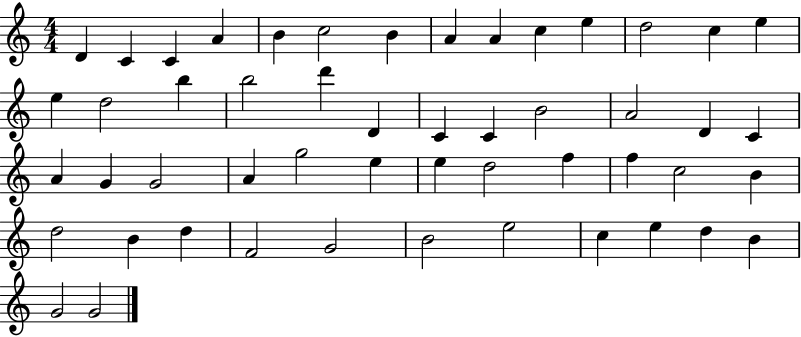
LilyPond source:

{
  \clef treble
  \numericTimeSignature
  \time 4/4
  \key c \major
  d'4 c'4 c'4 a'4 | b'4 c''2 b'4 | a'4 a'4 c''4 e''4 | d''2 c''4 e''4 | \break e''4 d''2 b''4 | b''2 d'''4 d'4 | c'4 c'4 b'2 | a'2 d'4 c'4 | \break a'4 g'4 g'2 | a'4 g''2 e''4 | e''4 d''2 f''4 | f''4 c''2 b'4 | \break d''2 b'4 d''4 | f'2 g'2 | b'2 e''2 | c''4 e''4 d''4 b'4 | \break g'2 g'2 | \bar "|."
}